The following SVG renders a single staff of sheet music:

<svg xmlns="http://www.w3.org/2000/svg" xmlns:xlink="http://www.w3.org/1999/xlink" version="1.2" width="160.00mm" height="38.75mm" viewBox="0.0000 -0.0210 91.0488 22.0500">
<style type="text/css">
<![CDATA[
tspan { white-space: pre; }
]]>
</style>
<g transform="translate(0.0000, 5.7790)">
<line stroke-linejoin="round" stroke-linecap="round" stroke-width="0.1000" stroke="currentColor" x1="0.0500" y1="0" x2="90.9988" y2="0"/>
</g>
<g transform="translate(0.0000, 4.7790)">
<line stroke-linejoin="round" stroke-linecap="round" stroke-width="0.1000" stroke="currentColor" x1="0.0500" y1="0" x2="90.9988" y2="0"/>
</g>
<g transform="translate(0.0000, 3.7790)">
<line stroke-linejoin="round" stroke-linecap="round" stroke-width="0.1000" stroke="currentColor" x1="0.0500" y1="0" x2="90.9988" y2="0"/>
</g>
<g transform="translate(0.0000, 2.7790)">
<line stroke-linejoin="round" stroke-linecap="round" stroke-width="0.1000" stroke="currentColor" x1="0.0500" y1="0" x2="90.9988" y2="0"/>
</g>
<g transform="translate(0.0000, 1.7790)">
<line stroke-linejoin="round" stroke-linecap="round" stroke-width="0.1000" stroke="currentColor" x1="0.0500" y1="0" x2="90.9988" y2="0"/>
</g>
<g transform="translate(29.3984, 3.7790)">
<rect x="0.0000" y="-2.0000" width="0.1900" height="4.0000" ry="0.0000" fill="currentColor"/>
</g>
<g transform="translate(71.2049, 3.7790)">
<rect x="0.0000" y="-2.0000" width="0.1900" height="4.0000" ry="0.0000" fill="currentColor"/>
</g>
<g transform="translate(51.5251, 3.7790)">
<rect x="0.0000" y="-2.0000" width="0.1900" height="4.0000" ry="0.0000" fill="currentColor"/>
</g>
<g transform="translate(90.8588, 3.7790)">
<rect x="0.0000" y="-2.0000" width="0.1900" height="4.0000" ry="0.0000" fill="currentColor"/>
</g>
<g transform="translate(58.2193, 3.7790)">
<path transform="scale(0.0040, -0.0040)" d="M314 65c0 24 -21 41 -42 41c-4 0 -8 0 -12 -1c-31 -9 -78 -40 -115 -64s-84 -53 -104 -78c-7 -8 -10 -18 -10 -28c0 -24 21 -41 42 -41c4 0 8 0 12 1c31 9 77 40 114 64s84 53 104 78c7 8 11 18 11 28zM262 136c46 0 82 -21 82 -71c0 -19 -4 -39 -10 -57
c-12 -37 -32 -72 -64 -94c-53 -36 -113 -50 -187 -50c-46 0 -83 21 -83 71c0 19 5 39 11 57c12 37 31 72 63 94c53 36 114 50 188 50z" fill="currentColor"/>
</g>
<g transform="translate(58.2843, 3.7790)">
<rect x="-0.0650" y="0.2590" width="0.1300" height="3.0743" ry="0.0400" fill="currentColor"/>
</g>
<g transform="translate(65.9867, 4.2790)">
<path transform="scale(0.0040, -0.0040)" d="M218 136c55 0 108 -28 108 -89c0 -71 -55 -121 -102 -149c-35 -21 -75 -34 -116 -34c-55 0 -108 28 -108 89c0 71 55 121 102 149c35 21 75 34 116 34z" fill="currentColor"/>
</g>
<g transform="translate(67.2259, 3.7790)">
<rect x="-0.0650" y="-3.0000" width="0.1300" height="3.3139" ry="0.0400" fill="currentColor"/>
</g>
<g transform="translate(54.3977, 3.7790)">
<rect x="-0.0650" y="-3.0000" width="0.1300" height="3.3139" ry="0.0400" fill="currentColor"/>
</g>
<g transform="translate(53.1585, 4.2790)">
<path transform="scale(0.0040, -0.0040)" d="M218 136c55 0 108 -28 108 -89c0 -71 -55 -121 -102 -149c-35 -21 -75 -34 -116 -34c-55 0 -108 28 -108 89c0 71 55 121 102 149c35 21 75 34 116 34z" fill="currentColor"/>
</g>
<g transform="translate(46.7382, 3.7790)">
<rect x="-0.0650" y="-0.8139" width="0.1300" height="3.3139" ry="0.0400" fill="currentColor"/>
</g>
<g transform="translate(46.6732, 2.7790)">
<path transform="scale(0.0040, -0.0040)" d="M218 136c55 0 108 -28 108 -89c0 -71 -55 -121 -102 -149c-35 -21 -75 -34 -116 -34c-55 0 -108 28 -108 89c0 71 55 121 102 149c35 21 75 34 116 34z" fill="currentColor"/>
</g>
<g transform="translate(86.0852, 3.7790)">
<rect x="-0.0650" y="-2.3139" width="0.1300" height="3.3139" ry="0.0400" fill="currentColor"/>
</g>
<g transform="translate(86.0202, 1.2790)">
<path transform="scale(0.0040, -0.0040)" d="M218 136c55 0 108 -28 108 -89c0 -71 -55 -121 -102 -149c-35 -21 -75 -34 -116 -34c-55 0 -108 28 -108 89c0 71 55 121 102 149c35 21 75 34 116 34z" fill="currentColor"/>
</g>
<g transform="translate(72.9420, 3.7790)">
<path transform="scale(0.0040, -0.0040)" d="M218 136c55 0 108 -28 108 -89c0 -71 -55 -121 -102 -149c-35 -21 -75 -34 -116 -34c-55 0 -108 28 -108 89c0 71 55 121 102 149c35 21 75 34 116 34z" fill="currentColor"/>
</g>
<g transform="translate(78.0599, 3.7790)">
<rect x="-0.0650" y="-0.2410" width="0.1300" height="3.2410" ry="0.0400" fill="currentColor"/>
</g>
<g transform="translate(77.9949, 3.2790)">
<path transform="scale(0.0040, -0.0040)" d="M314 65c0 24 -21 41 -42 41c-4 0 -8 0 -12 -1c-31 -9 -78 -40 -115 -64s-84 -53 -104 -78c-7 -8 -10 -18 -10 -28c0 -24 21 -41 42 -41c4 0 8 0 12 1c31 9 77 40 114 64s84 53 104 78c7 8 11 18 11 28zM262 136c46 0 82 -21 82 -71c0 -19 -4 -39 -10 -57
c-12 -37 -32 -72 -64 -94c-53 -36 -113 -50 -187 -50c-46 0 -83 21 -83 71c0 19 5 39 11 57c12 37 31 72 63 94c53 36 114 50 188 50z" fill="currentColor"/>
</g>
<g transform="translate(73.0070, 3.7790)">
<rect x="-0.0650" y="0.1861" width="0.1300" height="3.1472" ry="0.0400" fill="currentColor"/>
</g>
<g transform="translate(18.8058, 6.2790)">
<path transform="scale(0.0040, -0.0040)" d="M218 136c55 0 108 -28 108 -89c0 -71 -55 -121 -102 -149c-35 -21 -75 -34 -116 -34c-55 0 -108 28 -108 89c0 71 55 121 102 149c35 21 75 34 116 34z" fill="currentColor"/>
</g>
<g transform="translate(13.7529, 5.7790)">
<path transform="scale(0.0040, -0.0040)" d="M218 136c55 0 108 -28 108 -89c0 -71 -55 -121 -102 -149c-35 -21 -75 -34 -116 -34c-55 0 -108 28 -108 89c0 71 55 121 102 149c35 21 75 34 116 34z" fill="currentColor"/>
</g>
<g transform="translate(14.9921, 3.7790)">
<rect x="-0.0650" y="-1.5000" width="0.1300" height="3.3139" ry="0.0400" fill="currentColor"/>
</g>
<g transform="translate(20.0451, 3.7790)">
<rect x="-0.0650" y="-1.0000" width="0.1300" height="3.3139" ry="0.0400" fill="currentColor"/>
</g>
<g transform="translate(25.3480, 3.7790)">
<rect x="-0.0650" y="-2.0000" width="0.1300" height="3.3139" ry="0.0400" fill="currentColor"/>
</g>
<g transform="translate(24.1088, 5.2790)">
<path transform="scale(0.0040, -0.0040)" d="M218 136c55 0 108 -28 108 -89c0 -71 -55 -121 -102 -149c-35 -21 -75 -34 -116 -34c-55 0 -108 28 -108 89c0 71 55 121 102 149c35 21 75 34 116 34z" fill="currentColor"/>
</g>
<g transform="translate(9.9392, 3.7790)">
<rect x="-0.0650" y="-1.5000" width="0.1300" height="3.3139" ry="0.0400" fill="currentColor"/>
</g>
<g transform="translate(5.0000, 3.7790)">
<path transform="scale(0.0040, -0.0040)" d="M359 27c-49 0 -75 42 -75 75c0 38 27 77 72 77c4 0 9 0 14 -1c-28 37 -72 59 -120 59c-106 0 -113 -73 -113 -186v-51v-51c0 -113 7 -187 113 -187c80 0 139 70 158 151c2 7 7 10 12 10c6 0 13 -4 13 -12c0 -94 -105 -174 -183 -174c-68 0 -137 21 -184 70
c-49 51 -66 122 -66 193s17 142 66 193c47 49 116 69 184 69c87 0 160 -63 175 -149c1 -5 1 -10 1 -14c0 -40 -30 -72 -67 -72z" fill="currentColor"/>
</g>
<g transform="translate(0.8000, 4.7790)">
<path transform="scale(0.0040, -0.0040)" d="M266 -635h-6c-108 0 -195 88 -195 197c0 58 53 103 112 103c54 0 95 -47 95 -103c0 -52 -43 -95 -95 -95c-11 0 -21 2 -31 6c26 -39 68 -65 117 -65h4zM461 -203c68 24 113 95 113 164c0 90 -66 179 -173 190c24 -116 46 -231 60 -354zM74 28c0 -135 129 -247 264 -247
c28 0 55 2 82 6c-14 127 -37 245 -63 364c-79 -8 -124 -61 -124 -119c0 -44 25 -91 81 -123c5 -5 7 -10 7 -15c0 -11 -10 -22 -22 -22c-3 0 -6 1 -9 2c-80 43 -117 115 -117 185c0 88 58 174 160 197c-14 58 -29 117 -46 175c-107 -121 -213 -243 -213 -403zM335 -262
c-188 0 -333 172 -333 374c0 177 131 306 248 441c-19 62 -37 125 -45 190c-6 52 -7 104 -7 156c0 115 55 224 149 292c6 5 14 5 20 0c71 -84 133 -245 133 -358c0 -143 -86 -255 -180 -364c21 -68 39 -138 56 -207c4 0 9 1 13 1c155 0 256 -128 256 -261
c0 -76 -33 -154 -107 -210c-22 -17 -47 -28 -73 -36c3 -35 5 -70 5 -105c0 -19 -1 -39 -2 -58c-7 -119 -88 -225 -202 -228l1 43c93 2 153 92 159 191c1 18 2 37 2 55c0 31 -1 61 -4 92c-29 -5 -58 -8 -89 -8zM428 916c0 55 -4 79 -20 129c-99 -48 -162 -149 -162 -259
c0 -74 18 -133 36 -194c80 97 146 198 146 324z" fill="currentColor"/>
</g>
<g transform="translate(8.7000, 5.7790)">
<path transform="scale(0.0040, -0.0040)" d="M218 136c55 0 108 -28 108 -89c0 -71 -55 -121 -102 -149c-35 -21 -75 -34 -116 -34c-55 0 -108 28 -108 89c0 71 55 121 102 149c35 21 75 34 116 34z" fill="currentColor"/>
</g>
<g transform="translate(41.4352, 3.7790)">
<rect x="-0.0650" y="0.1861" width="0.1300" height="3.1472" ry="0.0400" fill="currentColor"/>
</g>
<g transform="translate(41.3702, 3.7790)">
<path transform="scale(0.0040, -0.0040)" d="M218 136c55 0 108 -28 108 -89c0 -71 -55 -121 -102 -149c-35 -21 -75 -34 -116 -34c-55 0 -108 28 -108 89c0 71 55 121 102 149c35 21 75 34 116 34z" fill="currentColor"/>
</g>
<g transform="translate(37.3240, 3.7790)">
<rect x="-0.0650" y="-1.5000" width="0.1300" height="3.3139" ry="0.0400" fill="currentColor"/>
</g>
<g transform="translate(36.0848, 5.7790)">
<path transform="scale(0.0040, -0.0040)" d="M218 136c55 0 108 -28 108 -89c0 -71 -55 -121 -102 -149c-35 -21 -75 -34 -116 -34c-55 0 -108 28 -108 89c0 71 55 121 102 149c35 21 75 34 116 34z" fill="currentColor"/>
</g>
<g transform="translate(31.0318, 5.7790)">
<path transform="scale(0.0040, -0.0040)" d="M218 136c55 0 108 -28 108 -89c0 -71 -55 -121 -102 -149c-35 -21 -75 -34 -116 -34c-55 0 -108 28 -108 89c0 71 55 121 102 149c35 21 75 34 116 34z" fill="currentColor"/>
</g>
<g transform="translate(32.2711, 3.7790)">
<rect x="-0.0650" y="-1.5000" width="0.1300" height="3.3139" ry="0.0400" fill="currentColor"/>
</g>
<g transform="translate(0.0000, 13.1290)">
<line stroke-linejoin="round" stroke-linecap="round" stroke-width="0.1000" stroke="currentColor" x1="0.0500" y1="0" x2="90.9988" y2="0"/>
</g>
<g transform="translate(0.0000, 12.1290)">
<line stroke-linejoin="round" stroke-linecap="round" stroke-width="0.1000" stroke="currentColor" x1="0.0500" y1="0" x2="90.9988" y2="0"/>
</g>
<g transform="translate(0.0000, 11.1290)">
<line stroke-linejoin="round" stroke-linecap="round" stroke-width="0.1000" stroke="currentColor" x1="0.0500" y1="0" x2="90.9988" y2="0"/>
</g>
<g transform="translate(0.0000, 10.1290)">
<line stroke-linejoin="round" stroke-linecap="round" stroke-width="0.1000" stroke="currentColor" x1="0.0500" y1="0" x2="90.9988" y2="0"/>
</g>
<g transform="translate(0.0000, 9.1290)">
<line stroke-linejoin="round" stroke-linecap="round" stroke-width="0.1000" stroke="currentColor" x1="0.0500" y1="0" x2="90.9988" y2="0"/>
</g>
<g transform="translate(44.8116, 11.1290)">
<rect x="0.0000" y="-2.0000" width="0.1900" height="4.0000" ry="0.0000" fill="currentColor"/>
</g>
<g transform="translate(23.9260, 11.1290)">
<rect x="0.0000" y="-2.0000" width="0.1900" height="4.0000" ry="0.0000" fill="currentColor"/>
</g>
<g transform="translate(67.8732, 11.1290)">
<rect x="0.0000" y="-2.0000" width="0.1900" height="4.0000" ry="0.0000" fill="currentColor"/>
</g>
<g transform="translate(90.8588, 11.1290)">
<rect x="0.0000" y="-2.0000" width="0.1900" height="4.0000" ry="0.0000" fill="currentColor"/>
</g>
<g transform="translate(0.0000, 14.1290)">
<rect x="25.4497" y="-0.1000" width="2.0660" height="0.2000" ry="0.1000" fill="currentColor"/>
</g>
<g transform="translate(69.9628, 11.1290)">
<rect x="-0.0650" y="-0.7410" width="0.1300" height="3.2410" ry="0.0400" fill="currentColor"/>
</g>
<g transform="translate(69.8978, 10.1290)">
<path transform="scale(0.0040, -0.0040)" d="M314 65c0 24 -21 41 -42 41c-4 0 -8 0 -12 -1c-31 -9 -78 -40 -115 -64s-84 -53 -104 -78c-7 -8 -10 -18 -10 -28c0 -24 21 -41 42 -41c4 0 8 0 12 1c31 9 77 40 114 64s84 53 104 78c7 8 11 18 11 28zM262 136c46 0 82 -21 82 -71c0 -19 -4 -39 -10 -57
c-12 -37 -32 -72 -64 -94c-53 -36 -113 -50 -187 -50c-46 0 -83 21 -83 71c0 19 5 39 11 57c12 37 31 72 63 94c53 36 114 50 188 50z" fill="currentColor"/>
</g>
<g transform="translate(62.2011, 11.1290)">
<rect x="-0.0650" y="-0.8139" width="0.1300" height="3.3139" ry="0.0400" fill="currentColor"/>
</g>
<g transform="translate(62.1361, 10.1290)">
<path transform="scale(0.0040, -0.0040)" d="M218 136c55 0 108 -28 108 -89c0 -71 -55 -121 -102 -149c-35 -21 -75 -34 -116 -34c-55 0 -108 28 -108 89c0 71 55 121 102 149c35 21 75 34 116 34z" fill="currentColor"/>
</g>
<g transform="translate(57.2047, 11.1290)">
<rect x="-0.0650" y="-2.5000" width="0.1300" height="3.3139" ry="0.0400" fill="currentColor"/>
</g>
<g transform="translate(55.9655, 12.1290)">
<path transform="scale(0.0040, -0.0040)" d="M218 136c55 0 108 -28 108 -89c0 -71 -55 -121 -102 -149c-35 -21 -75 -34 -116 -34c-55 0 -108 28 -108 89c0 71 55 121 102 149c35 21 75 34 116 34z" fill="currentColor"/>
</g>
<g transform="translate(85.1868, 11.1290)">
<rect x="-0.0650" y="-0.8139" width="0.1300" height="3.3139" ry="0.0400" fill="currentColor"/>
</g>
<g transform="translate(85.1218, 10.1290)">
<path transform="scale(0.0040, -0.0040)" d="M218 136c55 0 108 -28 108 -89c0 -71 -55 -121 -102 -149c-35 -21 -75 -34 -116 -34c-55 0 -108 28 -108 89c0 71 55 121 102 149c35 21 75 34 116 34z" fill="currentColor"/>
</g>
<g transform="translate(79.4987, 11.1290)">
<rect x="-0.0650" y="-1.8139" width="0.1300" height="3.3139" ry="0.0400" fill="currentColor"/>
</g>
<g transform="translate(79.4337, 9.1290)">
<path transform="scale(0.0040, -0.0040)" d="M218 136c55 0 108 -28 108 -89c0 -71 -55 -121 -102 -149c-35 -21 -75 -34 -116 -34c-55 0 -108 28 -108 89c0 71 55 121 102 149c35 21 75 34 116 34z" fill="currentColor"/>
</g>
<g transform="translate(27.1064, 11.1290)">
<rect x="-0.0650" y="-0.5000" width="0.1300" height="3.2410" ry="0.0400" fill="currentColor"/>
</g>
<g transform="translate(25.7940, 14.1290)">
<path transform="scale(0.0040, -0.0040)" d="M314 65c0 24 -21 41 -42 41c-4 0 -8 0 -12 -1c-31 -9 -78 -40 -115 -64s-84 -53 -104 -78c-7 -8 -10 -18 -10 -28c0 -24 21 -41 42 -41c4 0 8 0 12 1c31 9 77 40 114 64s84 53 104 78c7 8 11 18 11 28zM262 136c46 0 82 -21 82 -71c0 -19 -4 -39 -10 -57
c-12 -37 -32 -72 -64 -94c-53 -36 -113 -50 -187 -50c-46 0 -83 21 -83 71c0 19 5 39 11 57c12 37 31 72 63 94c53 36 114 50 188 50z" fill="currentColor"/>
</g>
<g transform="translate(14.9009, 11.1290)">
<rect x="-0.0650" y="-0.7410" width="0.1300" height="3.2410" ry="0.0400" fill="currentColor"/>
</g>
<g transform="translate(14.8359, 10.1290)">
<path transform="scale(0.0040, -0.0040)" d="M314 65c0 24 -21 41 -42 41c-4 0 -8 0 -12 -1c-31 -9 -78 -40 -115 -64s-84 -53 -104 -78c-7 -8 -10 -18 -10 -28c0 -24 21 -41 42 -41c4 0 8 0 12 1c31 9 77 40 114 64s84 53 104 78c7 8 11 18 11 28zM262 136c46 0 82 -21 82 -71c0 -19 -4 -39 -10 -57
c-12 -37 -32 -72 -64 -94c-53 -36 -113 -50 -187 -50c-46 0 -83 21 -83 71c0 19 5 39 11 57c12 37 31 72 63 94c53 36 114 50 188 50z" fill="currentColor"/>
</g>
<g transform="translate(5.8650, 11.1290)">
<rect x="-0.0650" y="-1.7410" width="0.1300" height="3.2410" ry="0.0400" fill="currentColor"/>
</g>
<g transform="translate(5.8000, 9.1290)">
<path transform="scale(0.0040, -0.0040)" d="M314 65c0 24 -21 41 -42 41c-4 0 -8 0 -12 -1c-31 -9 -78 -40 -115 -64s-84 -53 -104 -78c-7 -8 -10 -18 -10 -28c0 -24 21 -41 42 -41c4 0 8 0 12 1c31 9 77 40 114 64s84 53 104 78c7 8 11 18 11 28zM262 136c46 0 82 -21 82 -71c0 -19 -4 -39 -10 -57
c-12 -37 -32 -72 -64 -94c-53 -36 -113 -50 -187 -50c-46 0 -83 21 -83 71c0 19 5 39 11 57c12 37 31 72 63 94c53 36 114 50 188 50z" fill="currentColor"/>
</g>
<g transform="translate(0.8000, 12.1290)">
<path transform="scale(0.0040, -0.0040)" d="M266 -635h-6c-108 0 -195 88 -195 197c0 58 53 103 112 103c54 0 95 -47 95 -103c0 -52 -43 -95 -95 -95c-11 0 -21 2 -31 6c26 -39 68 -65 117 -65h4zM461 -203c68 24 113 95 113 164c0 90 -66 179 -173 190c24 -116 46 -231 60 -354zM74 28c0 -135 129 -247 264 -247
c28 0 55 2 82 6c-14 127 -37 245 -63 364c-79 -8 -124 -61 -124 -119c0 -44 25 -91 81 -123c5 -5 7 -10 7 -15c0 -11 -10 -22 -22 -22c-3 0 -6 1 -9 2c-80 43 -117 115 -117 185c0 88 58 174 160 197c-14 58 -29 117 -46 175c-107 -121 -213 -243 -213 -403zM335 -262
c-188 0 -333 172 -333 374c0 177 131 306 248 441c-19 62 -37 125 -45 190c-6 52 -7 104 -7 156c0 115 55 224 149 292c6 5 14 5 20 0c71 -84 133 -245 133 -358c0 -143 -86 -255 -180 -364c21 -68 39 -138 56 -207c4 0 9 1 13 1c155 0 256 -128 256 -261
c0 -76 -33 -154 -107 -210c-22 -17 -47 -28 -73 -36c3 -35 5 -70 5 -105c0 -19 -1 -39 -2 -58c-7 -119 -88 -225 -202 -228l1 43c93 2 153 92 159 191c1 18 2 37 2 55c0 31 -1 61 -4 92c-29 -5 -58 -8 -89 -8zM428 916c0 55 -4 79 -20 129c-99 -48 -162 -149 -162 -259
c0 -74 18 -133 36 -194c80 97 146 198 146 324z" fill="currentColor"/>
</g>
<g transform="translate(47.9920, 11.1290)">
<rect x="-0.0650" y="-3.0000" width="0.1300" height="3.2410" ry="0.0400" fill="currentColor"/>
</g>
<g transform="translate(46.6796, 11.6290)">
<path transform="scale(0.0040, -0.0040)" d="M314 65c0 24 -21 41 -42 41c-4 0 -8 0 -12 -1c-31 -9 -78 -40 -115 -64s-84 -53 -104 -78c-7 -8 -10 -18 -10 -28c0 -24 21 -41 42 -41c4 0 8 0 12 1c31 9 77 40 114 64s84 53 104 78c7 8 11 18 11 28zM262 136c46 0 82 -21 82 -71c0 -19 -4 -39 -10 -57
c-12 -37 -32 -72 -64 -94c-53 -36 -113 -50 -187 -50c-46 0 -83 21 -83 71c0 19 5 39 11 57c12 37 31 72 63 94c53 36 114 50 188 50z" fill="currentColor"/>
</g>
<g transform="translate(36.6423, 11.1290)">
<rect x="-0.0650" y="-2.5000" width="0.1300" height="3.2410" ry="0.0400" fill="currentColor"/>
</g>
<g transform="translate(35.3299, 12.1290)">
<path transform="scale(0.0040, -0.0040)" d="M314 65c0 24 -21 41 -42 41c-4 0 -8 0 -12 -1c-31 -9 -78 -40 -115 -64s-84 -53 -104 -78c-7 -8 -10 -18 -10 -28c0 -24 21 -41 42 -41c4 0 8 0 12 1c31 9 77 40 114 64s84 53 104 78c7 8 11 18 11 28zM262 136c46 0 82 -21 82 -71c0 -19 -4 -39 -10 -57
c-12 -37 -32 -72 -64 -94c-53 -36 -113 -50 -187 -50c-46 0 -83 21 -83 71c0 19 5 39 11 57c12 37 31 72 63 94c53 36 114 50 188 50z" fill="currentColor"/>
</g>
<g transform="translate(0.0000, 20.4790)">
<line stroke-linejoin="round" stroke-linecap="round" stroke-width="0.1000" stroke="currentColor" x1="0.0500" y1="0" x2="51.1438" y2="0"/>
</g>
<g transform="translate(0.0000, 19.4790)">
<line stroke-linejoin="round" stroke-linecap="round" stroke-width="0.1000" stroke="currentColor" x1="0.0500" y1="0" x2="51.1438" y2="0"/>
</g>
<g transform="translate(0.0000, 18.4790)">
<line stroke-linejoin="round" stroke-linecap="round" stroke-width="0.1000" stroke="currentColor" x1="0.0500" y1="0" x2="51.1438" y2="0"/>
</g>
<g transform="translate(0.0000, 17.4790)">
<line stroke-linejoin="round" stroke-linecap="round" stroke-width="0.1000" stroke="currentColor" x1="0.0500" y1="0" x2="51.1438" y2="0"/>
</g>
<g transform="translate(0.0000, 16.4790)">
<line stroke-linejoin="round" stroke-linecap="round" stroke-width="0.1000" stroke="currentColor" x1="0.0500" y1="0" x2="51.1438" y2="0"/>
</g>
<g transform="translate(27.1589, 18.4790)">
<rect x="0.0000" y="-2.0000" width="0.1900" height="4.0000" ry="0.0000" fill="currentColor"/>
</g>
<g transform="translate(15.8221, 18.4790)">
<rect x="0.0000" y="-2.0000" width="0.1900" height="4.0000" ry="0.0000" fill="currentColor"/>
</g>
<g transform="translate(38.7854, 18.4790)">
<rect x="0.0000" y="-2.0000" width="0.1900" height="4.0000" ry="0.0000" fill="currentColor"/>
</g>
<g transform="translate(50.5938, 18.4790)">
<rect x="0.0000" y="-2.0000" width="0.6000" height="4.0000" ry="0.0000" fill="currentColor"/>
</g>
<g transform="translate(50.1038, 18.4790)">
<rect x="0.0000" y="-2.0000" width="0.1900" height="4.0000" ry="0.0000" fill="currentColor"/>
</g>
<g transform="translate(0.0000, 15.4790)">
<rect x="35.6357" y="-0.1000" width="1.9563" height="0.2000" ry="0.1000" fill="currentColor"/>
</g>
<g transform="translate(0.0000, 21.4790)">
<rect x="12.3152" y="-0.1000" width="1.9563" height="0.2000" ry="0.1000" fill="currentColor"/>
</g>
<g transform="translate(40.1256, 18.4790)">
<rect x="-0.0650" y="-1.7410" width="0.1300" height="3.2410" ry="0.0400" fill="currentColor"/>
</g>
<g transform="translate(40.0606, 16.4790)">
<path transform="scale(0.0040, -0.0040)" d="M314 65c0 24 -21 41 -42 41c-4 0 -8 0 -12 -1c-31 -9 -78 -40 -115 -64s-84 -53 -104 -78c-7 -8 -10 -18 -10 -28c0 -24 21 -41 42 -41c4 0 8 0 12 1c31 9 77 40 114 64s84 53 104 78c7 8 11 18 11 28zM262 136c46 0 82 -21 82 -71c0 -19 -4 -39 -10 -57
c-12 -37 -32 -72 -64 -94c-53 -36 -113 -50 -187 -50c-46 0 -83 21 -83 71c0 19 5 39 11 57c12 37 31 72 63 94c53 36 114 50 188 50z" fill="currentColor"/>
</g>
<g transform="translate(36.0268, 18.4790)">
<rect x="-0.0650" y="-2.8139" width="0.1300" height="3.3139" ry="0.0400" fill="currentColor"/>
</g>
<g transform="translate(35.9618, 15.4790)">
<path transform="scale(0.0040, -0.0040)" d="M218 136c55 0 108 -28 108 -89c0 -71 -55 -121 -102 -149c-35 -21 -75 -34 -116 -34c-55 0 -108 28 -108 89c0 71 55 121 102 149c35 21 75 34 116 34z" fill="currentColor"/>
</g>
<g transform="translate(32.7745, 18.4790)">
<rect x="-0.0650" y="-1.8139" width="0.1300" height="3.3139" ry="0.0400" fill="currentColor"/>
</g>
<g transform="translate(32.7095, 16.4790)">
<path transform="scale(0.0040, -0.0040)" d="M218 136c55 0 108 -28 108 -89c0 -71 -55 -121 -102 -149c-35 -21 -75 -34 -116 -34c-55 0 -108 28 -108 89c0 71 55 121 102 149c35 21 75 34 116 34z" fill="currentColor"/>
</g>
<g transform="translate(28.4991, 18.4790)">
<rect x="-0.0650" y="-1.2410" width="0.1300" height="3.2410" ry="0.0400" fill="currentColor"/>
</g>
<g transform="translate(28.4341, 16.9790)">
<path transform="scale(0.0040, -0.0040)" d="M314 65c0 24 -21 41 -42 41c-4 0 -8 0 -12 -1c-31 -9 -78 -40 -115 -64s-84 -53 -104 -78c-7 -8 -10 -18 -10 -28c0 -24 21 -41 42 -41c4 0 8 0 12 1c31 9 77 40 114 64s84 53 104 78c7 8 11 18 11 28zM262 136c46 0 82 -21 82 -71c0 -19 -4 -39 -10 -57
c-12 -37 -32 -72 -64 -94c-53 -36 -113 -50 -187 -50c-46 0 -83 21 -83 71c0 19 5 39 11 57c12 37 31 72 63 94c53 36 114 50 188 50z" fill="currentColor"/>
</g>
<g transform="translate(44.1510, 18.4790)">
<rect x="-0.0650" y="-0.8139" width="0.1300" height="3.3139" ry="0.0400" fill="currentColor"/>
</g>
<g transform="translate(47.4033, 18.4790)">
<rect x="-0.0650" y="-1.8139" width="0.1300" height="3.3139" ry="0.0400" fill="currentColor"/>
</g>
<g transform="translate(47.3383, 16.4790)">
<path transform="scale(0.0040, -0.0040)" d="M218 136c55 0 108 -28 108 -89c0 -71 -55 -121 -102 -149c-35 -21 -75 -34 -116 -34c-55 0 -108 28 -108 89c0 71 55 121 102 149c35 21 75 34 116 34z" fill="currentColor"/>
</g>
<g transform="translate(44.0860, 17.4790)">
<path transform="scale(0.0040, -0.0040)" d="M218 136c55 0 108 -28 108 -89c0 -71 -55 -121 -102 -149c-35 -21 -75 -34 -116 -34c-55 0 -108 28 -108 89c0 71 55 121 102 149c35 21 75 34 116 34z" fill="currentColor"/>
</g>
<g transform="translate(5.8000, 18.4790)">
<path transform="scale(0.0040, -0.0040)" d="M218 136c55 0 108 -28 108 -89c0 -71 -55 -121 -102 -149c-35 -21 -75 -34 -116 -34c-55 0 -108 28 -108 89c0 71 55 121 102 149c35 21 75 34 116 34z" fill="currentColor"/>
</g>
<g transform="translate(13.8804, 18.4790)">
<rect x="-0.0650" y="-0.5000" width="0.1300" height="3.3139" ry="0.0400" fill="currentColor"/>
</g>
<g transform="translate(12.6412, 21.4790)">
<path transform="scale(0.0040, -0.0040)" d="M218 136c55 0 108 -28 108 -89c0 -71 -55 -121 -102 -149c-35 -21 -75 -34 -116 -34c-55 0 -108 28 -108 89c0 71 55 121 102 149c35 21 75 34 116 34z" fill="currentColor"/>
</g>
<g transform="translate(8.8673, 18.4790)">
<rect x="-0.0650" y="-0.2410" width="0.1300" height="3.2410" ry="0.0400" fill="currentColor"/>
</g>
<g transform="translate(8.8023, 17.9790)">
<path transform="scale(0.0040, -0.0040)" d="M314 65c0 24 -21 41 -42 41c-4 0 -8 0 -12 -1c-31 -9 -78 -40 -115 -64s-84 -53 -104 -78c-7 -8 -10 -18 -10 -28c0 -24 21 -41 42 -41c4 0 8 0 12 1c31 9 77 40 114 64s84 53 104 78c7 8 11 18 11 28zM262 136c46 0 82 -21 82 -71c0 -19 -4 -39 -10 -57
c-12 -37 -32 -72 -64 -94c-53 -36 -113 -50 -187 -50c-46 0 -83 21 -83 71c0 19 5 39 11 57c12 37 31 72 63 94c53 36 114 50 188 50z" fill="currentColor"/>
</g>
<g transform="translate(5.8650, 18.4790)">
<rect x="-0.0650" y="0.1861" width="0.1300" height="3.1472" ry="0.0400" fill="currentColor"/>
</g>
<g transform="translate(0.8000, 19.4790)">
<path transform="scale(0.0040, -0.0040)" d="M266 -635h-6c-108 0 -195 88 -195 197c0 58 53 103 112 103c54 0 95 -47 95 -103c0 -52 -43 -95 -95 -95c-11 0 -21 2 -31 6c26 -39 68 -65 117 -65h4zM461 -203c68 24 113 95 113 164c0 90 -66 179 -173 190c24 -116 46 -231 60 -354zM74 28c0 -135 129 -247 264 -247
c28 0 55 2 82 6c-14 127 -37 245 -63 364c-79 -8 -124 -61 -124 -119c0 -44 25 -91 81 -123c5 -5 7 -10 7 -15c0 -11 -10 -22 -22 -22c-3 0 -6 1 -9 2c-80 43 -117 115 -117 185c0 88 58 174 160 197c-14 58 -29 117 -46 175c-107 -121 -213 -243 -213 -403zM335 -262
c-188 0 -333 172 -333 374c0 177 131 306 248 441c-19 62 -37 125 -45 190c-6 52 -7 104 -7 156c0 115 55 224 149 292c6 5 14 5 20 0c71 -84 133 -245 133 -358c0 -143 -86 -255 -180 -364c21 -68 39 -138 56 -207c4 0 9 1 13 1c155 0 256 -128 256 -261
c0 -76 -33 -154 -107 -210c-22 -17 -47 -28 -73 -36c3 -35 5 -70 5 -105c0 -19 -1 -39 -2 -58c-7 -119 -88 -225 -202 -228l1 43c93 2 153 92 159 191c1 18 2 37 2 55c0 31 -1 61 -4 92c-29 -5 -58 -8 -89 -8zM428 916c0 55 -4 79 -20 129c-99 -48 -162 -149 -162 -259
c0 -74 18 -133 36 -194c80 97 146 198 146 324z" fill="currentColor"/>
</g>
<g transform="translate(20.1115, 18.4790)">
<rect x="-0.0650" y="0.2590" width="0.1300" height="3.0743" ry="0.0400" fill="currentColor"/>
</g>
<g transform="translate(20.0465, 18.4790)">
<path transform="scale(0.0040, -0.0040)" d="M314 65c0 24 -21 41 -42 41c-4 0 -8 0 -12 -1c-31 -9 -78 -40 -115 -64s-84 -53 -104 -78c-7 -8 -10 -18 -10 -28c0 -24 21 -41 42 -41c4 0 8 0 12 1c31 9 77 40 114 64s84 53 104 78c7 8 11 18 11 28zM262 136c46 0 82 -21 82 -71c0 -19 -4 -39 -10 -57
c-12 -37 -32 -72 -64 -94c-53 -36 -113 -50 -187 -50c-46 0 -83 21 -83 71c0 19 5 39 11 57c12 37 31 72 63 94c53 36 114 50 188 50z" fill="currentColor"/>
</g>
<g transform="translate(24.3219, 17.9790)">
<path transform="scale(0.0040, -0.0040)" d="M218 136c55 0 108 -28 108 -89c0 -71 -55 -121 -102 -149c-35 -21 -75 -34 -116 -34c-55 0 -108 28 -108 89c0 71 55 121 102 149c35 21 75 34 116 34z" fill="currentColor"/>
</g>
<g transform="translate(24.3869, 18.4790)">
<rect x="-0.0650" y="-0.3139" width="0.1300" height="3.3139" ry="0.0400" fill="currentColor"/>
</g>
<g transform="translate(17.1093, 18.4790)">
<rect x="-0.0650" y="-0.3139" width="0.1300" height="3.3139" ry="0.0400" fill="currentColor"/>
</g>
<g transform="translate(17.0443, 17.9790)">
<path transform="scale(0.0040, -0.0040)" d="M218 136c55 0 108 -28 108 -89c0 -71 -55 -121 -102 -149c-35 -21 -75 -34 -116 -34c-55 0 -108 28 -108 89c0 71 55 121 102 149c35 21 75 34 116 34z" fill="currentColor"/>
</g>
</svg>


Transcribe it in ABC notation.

X:1
T:
M:C
L:1/8
K:C
E2 E2 D2 F2 | E2 E2 B2 d2 | A2 B4 A2 | B2 c4 g2 |
f4 d4 | C4 G4 | A4 G2 d2 | d4 f2 d2 |
B2 c4 C2 | c2 B4 c2 | e4 f2 a2 | f4 d2 f2 |]